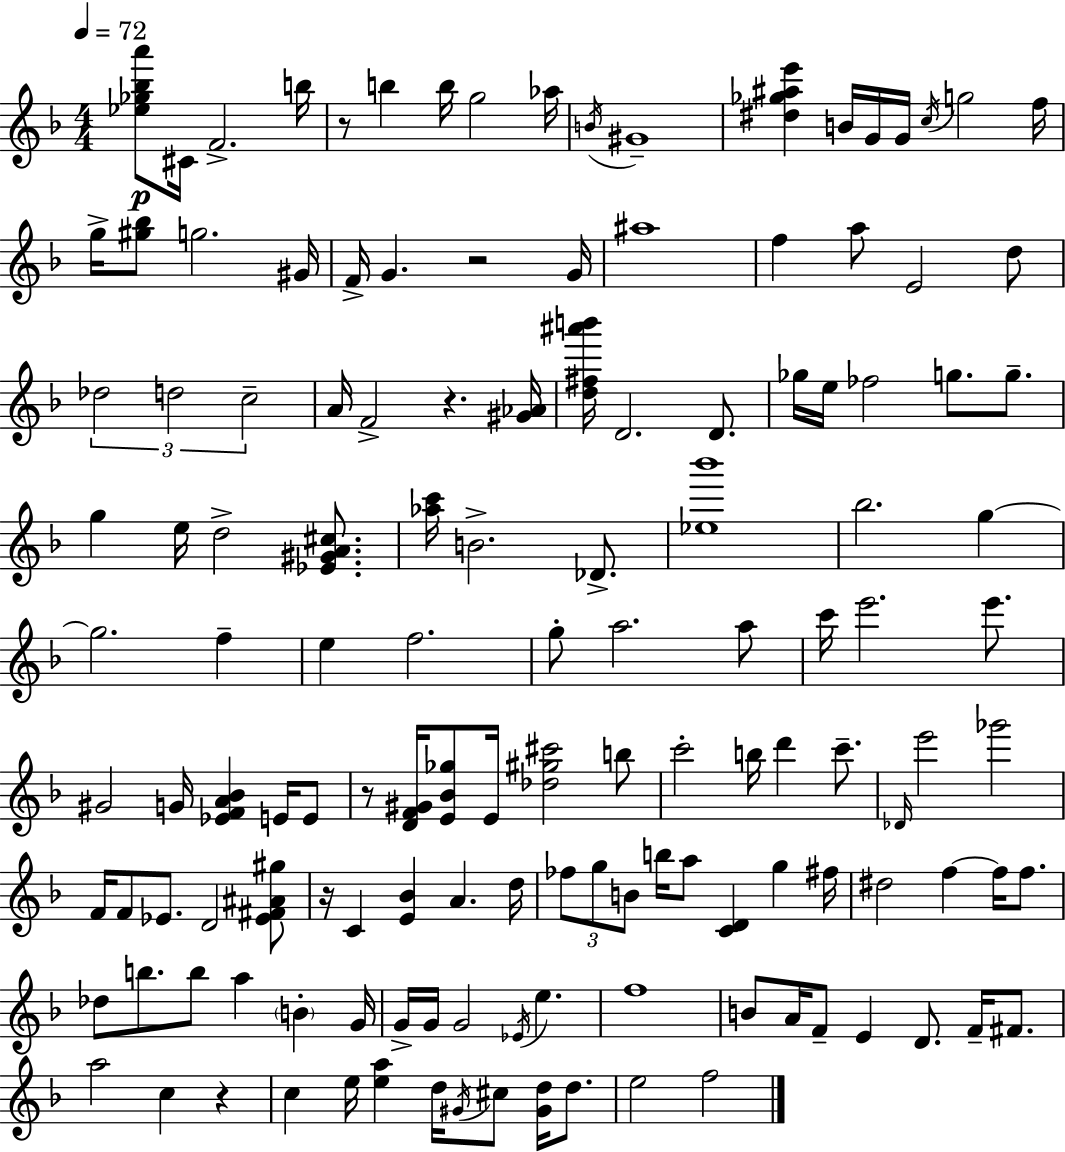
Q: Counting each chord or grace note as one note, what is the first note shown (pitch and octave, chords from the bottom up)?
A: [Eb5,Gb5,Bb5,A6]